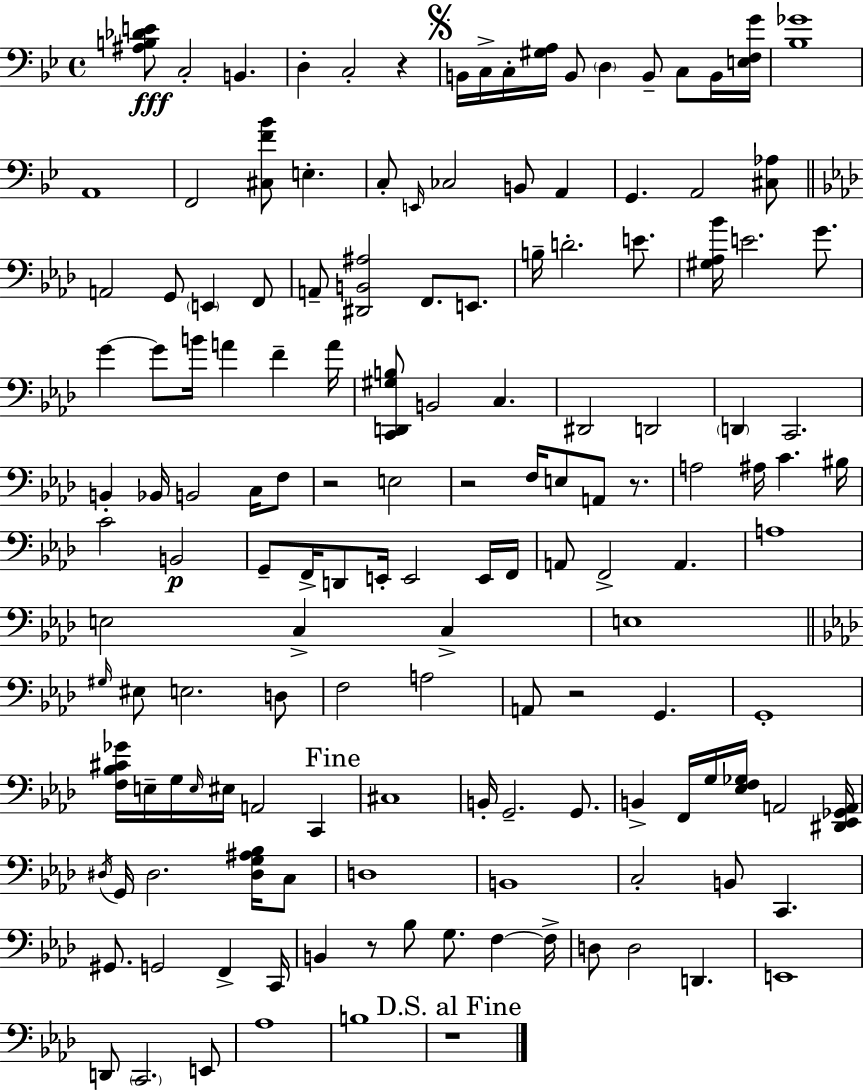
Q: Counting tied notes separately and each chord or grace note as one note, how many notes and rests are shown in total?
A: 146